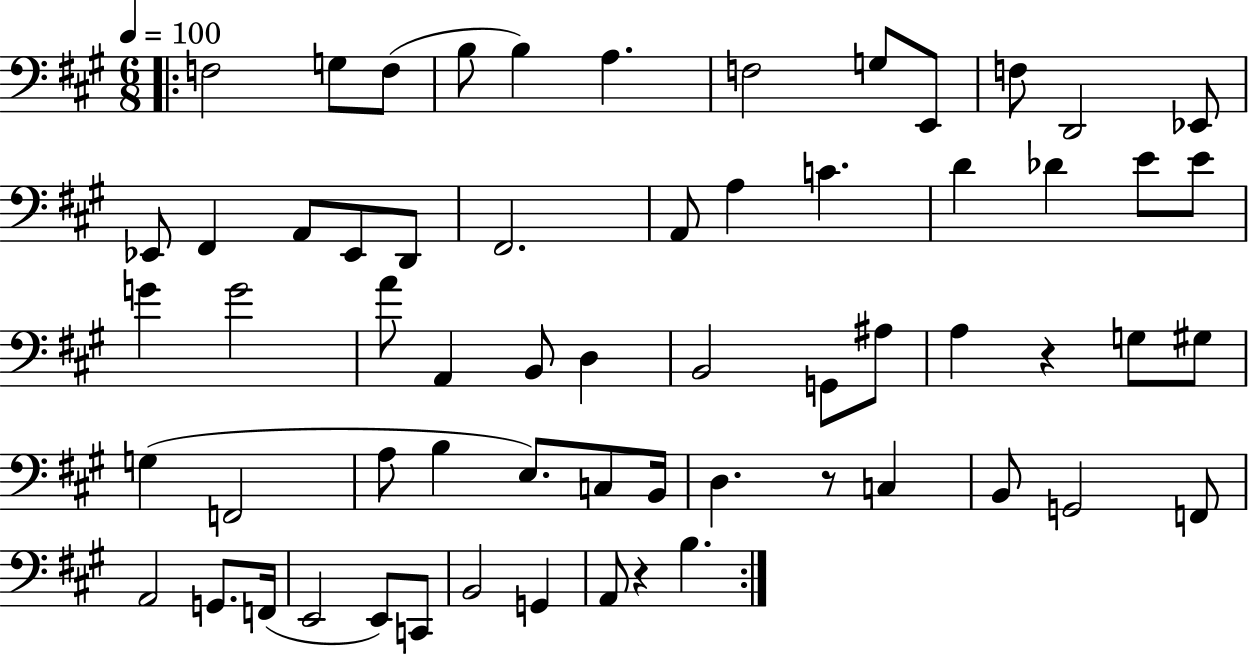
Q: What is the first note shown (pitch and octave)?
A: F3